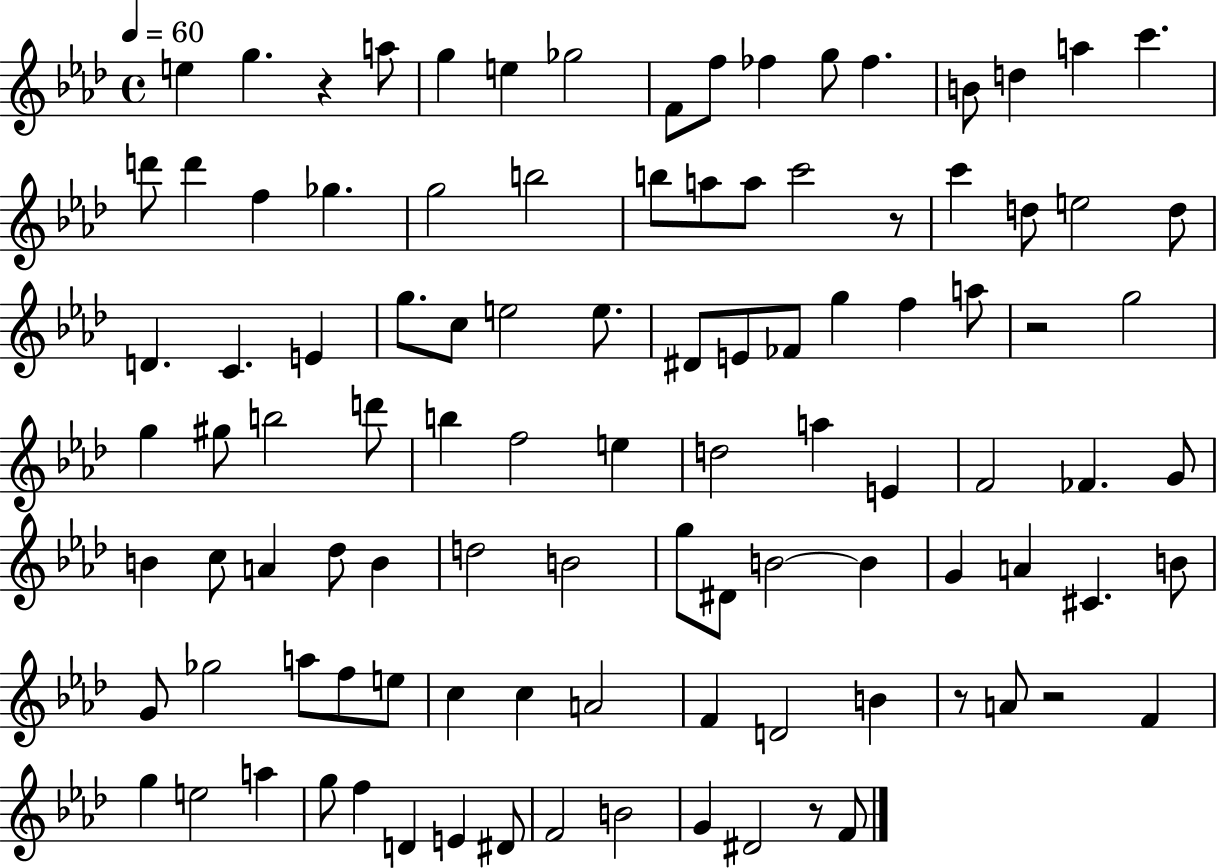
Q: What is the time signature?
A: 4/4